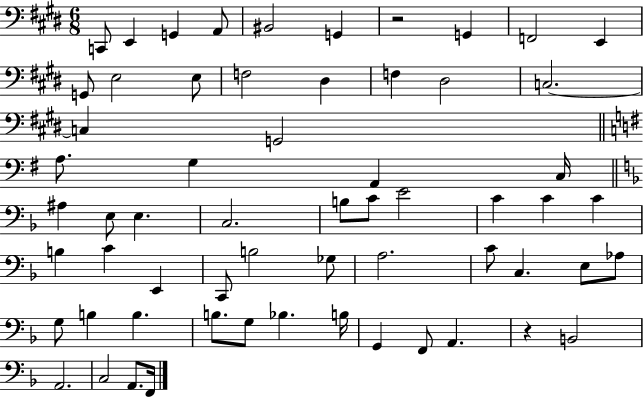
{
  \clef bass
  \numericTimeSignature
  \time 6/8
  \key e \major
  c,8 e,4 g,4 a,8 | bis,2 g,4 | r2 g,4 | f,2 e,4 | \break g,8 e2 e8 | f2 dis4 | f4 dis2 | c2.~ | \break c4 g,2 | \bar "||" \break \key g \major a8. g4 a,4 c16 | \bar "||" \break \key f \major ais4 e8 e4. | c2. | b8 c'8 e'2 | c'4 c'4 c'4 | \break b4 c'4 e,4 | c,8 b2 ges8 | a2. | c'8 c4. e8 aes8 | \break g8 b4 b4. | b8. g8 bes4. b16 | g,4 f,8 a,4. | r4 b,2 | \break a,2. | c2 a,8. f,16 | \bar "|."
}